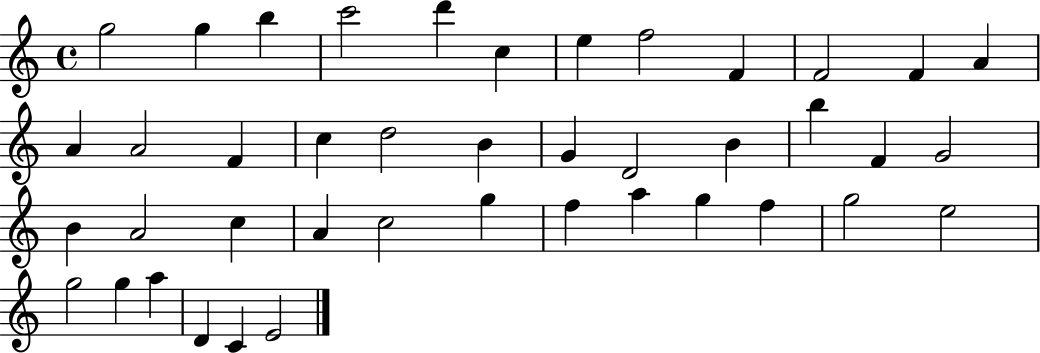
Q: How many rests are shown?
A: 0